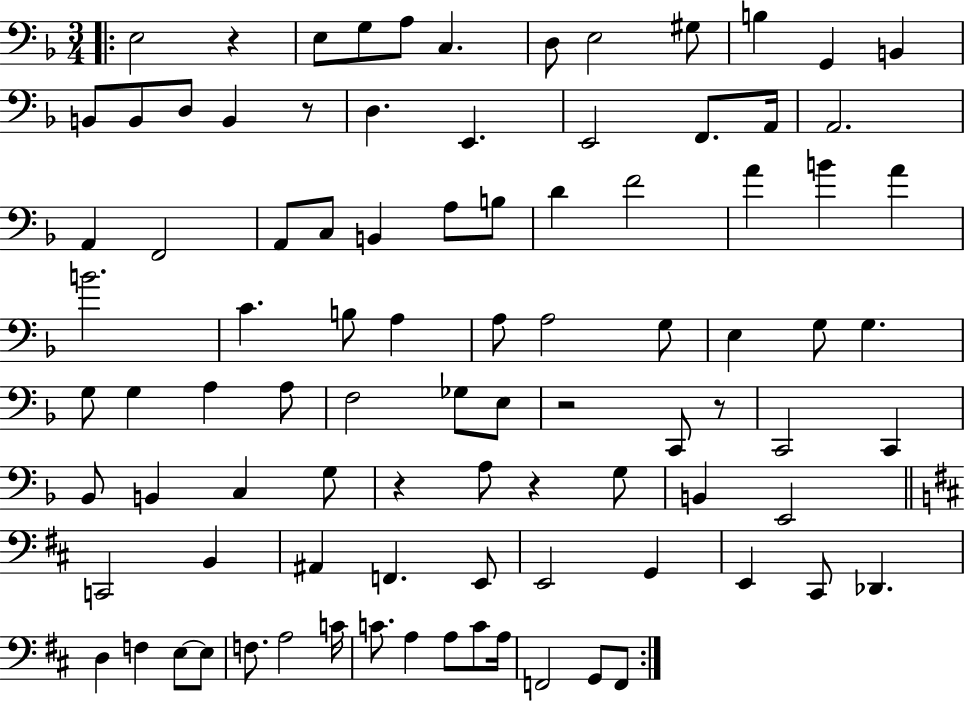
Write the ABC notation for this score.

X:1
T:
M:3/4
L:1/8
K:F clef=bass
|: E,4 z2 | E, G, A, C,3 | D, E,4 ^G, | =B,2 G,,2 =B,,2 |
=B,, =B,, D, =B,,2 z | D,3 E,,3 | E,,4 F,,3/2 A,,/2 | A,,6 |
A,,2 F,,4 | A,, C, =B,,2 A, =B, | D2 F4 | A2 =B2 A2 |
=B6 | C3 =B, A,2 | A, A,4 G, | E,2 G, G,3 |
G, G,2 A,2 A, | F,4 _G, E, | z4 C,, z | C,,4 C,,2 |
B,, =B,,2 C,2 G, | z2 A, z2 G, | =B,,2 E,,4 ||
K:D clef=bass
=C,,4 B,,2 | ^A,,2 =F,,3 E,, | E,,4 G,,2 | E,,2 C,, _D,,3 |
D,2 =F,2 E,- E, | =F,3/2 A,4 =C/2 | =C3/2 A,2 A, =C A,/2 | =F,,4 G,, =F,, :|